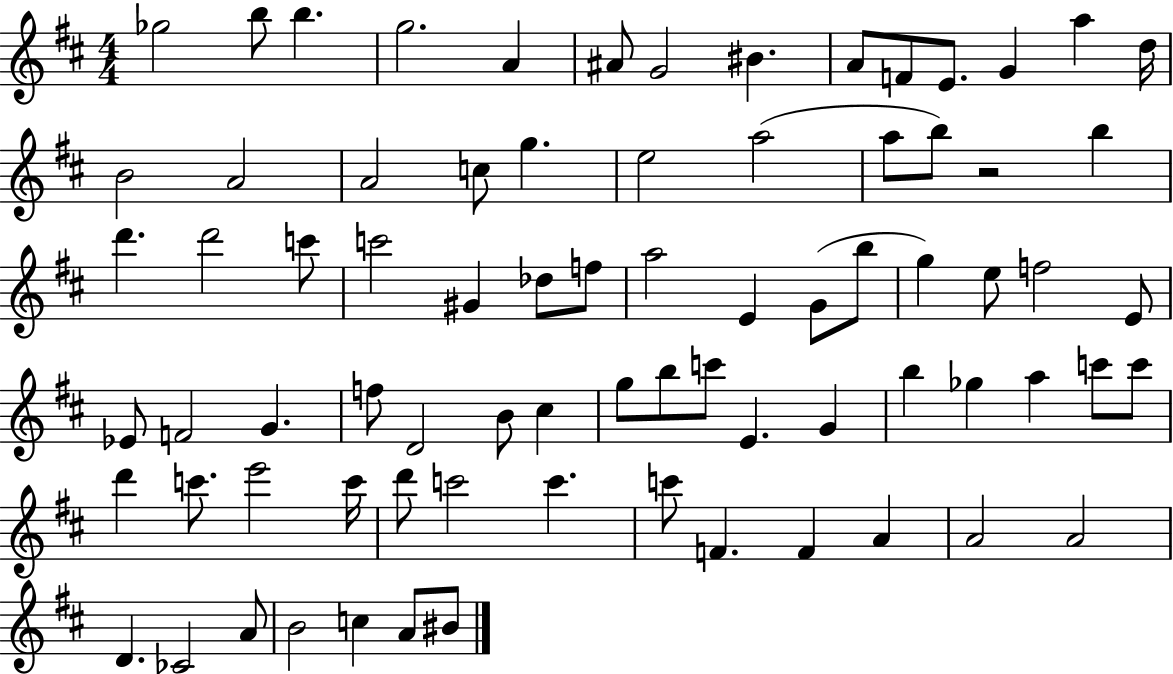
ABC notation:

X:1
T:
M:4/4
L:1/8
K:D
_g4 b b3 | g6 A2 | ^A G4 ^B3 | A =F E3/2 G2 a2 d/2 |
B4 A4 | A4 =c g3 | e4 (a4 | a b) z4 b2 |
d'3 d'4 =c' | =c'4 ^G2 _d =f | a4 E2 (G b | g2) e =f4 E |
_E =F4 G3 | =f D4 B c2 | g b =c' E3 G2 | b2 _g2 a2 =c' =c' |
d'2 =c'3/2 e'4 =c'/2 | d' =c'4 =c'3 | =c' =F3 =F2 A2 | A4 A4 |
D3 _C4 A | B4 =c2 A ^B |]